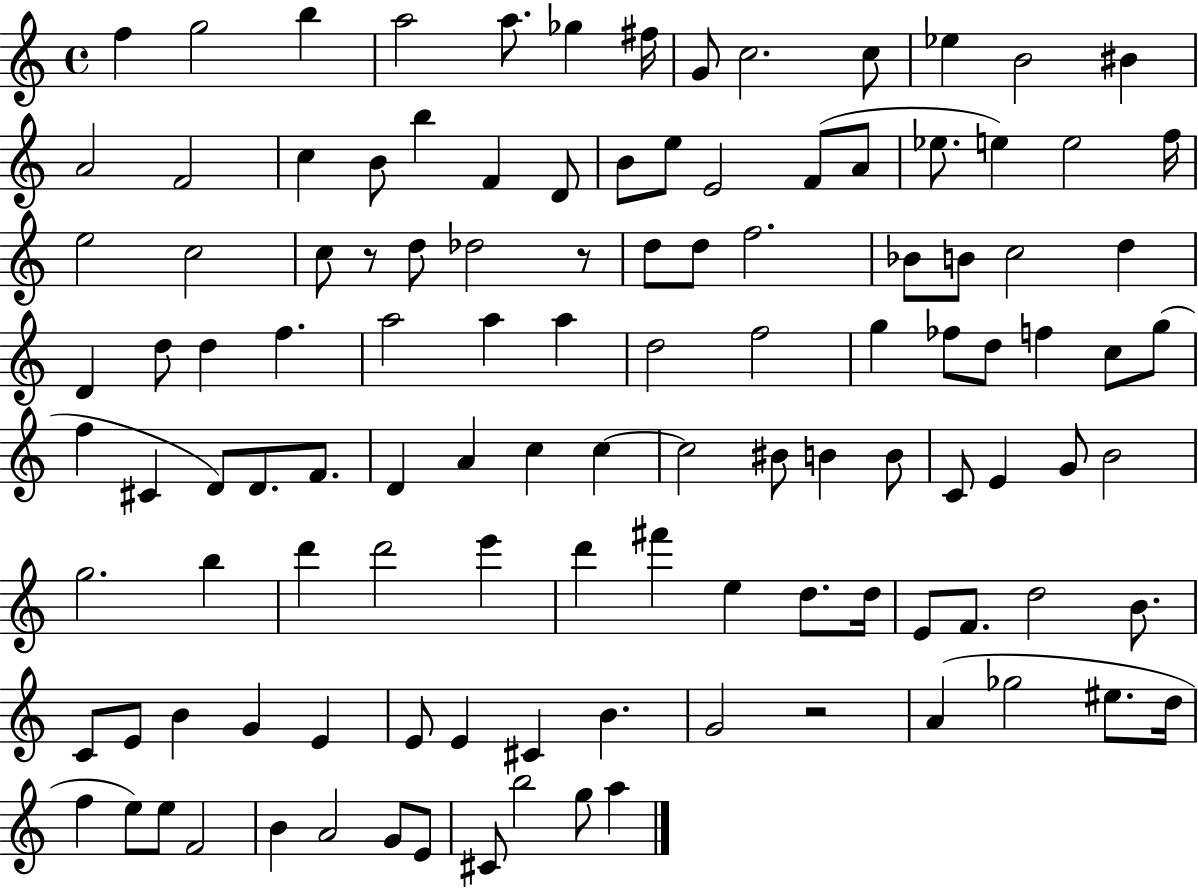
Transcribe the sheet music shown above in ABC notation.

X:1
T:
M:C
L:1/8
K:C
f2 g4 b2 | a4 a3/2 _g2 ^f/2 | G c6 c | _e2 B4 ^B2 |
A4 F4 | c2 B b2 F2 D | B e E4 (F A | _e3/2 =e2) =e4 f/2 |
e4 c4 | c z d _d4 z | d d f6 | _B =B c4 d2 |
D2 d d2 f3 | a4 a2 a2 | d4 f4 | g2 _f d =f2 c (g |
f2 ^C2 D) D3/2 F3/2 | D2 A2 c2 c2- | c4 ^B =B2 =B | C E2 G B4 |
g6 b2 | d'2 d'4 e'2 | d'2 ^f'2 e2 d3/2 d/2 | E F3/2 d4 B3/2 |
C E B2 G2 E2 | E E2 ^C2 B3 | G4 z4 | (A2 _g4 ^e3/2 d/2 |
f2 e) e F4 | B2 A4 G E | ^C b4 g a2 |]